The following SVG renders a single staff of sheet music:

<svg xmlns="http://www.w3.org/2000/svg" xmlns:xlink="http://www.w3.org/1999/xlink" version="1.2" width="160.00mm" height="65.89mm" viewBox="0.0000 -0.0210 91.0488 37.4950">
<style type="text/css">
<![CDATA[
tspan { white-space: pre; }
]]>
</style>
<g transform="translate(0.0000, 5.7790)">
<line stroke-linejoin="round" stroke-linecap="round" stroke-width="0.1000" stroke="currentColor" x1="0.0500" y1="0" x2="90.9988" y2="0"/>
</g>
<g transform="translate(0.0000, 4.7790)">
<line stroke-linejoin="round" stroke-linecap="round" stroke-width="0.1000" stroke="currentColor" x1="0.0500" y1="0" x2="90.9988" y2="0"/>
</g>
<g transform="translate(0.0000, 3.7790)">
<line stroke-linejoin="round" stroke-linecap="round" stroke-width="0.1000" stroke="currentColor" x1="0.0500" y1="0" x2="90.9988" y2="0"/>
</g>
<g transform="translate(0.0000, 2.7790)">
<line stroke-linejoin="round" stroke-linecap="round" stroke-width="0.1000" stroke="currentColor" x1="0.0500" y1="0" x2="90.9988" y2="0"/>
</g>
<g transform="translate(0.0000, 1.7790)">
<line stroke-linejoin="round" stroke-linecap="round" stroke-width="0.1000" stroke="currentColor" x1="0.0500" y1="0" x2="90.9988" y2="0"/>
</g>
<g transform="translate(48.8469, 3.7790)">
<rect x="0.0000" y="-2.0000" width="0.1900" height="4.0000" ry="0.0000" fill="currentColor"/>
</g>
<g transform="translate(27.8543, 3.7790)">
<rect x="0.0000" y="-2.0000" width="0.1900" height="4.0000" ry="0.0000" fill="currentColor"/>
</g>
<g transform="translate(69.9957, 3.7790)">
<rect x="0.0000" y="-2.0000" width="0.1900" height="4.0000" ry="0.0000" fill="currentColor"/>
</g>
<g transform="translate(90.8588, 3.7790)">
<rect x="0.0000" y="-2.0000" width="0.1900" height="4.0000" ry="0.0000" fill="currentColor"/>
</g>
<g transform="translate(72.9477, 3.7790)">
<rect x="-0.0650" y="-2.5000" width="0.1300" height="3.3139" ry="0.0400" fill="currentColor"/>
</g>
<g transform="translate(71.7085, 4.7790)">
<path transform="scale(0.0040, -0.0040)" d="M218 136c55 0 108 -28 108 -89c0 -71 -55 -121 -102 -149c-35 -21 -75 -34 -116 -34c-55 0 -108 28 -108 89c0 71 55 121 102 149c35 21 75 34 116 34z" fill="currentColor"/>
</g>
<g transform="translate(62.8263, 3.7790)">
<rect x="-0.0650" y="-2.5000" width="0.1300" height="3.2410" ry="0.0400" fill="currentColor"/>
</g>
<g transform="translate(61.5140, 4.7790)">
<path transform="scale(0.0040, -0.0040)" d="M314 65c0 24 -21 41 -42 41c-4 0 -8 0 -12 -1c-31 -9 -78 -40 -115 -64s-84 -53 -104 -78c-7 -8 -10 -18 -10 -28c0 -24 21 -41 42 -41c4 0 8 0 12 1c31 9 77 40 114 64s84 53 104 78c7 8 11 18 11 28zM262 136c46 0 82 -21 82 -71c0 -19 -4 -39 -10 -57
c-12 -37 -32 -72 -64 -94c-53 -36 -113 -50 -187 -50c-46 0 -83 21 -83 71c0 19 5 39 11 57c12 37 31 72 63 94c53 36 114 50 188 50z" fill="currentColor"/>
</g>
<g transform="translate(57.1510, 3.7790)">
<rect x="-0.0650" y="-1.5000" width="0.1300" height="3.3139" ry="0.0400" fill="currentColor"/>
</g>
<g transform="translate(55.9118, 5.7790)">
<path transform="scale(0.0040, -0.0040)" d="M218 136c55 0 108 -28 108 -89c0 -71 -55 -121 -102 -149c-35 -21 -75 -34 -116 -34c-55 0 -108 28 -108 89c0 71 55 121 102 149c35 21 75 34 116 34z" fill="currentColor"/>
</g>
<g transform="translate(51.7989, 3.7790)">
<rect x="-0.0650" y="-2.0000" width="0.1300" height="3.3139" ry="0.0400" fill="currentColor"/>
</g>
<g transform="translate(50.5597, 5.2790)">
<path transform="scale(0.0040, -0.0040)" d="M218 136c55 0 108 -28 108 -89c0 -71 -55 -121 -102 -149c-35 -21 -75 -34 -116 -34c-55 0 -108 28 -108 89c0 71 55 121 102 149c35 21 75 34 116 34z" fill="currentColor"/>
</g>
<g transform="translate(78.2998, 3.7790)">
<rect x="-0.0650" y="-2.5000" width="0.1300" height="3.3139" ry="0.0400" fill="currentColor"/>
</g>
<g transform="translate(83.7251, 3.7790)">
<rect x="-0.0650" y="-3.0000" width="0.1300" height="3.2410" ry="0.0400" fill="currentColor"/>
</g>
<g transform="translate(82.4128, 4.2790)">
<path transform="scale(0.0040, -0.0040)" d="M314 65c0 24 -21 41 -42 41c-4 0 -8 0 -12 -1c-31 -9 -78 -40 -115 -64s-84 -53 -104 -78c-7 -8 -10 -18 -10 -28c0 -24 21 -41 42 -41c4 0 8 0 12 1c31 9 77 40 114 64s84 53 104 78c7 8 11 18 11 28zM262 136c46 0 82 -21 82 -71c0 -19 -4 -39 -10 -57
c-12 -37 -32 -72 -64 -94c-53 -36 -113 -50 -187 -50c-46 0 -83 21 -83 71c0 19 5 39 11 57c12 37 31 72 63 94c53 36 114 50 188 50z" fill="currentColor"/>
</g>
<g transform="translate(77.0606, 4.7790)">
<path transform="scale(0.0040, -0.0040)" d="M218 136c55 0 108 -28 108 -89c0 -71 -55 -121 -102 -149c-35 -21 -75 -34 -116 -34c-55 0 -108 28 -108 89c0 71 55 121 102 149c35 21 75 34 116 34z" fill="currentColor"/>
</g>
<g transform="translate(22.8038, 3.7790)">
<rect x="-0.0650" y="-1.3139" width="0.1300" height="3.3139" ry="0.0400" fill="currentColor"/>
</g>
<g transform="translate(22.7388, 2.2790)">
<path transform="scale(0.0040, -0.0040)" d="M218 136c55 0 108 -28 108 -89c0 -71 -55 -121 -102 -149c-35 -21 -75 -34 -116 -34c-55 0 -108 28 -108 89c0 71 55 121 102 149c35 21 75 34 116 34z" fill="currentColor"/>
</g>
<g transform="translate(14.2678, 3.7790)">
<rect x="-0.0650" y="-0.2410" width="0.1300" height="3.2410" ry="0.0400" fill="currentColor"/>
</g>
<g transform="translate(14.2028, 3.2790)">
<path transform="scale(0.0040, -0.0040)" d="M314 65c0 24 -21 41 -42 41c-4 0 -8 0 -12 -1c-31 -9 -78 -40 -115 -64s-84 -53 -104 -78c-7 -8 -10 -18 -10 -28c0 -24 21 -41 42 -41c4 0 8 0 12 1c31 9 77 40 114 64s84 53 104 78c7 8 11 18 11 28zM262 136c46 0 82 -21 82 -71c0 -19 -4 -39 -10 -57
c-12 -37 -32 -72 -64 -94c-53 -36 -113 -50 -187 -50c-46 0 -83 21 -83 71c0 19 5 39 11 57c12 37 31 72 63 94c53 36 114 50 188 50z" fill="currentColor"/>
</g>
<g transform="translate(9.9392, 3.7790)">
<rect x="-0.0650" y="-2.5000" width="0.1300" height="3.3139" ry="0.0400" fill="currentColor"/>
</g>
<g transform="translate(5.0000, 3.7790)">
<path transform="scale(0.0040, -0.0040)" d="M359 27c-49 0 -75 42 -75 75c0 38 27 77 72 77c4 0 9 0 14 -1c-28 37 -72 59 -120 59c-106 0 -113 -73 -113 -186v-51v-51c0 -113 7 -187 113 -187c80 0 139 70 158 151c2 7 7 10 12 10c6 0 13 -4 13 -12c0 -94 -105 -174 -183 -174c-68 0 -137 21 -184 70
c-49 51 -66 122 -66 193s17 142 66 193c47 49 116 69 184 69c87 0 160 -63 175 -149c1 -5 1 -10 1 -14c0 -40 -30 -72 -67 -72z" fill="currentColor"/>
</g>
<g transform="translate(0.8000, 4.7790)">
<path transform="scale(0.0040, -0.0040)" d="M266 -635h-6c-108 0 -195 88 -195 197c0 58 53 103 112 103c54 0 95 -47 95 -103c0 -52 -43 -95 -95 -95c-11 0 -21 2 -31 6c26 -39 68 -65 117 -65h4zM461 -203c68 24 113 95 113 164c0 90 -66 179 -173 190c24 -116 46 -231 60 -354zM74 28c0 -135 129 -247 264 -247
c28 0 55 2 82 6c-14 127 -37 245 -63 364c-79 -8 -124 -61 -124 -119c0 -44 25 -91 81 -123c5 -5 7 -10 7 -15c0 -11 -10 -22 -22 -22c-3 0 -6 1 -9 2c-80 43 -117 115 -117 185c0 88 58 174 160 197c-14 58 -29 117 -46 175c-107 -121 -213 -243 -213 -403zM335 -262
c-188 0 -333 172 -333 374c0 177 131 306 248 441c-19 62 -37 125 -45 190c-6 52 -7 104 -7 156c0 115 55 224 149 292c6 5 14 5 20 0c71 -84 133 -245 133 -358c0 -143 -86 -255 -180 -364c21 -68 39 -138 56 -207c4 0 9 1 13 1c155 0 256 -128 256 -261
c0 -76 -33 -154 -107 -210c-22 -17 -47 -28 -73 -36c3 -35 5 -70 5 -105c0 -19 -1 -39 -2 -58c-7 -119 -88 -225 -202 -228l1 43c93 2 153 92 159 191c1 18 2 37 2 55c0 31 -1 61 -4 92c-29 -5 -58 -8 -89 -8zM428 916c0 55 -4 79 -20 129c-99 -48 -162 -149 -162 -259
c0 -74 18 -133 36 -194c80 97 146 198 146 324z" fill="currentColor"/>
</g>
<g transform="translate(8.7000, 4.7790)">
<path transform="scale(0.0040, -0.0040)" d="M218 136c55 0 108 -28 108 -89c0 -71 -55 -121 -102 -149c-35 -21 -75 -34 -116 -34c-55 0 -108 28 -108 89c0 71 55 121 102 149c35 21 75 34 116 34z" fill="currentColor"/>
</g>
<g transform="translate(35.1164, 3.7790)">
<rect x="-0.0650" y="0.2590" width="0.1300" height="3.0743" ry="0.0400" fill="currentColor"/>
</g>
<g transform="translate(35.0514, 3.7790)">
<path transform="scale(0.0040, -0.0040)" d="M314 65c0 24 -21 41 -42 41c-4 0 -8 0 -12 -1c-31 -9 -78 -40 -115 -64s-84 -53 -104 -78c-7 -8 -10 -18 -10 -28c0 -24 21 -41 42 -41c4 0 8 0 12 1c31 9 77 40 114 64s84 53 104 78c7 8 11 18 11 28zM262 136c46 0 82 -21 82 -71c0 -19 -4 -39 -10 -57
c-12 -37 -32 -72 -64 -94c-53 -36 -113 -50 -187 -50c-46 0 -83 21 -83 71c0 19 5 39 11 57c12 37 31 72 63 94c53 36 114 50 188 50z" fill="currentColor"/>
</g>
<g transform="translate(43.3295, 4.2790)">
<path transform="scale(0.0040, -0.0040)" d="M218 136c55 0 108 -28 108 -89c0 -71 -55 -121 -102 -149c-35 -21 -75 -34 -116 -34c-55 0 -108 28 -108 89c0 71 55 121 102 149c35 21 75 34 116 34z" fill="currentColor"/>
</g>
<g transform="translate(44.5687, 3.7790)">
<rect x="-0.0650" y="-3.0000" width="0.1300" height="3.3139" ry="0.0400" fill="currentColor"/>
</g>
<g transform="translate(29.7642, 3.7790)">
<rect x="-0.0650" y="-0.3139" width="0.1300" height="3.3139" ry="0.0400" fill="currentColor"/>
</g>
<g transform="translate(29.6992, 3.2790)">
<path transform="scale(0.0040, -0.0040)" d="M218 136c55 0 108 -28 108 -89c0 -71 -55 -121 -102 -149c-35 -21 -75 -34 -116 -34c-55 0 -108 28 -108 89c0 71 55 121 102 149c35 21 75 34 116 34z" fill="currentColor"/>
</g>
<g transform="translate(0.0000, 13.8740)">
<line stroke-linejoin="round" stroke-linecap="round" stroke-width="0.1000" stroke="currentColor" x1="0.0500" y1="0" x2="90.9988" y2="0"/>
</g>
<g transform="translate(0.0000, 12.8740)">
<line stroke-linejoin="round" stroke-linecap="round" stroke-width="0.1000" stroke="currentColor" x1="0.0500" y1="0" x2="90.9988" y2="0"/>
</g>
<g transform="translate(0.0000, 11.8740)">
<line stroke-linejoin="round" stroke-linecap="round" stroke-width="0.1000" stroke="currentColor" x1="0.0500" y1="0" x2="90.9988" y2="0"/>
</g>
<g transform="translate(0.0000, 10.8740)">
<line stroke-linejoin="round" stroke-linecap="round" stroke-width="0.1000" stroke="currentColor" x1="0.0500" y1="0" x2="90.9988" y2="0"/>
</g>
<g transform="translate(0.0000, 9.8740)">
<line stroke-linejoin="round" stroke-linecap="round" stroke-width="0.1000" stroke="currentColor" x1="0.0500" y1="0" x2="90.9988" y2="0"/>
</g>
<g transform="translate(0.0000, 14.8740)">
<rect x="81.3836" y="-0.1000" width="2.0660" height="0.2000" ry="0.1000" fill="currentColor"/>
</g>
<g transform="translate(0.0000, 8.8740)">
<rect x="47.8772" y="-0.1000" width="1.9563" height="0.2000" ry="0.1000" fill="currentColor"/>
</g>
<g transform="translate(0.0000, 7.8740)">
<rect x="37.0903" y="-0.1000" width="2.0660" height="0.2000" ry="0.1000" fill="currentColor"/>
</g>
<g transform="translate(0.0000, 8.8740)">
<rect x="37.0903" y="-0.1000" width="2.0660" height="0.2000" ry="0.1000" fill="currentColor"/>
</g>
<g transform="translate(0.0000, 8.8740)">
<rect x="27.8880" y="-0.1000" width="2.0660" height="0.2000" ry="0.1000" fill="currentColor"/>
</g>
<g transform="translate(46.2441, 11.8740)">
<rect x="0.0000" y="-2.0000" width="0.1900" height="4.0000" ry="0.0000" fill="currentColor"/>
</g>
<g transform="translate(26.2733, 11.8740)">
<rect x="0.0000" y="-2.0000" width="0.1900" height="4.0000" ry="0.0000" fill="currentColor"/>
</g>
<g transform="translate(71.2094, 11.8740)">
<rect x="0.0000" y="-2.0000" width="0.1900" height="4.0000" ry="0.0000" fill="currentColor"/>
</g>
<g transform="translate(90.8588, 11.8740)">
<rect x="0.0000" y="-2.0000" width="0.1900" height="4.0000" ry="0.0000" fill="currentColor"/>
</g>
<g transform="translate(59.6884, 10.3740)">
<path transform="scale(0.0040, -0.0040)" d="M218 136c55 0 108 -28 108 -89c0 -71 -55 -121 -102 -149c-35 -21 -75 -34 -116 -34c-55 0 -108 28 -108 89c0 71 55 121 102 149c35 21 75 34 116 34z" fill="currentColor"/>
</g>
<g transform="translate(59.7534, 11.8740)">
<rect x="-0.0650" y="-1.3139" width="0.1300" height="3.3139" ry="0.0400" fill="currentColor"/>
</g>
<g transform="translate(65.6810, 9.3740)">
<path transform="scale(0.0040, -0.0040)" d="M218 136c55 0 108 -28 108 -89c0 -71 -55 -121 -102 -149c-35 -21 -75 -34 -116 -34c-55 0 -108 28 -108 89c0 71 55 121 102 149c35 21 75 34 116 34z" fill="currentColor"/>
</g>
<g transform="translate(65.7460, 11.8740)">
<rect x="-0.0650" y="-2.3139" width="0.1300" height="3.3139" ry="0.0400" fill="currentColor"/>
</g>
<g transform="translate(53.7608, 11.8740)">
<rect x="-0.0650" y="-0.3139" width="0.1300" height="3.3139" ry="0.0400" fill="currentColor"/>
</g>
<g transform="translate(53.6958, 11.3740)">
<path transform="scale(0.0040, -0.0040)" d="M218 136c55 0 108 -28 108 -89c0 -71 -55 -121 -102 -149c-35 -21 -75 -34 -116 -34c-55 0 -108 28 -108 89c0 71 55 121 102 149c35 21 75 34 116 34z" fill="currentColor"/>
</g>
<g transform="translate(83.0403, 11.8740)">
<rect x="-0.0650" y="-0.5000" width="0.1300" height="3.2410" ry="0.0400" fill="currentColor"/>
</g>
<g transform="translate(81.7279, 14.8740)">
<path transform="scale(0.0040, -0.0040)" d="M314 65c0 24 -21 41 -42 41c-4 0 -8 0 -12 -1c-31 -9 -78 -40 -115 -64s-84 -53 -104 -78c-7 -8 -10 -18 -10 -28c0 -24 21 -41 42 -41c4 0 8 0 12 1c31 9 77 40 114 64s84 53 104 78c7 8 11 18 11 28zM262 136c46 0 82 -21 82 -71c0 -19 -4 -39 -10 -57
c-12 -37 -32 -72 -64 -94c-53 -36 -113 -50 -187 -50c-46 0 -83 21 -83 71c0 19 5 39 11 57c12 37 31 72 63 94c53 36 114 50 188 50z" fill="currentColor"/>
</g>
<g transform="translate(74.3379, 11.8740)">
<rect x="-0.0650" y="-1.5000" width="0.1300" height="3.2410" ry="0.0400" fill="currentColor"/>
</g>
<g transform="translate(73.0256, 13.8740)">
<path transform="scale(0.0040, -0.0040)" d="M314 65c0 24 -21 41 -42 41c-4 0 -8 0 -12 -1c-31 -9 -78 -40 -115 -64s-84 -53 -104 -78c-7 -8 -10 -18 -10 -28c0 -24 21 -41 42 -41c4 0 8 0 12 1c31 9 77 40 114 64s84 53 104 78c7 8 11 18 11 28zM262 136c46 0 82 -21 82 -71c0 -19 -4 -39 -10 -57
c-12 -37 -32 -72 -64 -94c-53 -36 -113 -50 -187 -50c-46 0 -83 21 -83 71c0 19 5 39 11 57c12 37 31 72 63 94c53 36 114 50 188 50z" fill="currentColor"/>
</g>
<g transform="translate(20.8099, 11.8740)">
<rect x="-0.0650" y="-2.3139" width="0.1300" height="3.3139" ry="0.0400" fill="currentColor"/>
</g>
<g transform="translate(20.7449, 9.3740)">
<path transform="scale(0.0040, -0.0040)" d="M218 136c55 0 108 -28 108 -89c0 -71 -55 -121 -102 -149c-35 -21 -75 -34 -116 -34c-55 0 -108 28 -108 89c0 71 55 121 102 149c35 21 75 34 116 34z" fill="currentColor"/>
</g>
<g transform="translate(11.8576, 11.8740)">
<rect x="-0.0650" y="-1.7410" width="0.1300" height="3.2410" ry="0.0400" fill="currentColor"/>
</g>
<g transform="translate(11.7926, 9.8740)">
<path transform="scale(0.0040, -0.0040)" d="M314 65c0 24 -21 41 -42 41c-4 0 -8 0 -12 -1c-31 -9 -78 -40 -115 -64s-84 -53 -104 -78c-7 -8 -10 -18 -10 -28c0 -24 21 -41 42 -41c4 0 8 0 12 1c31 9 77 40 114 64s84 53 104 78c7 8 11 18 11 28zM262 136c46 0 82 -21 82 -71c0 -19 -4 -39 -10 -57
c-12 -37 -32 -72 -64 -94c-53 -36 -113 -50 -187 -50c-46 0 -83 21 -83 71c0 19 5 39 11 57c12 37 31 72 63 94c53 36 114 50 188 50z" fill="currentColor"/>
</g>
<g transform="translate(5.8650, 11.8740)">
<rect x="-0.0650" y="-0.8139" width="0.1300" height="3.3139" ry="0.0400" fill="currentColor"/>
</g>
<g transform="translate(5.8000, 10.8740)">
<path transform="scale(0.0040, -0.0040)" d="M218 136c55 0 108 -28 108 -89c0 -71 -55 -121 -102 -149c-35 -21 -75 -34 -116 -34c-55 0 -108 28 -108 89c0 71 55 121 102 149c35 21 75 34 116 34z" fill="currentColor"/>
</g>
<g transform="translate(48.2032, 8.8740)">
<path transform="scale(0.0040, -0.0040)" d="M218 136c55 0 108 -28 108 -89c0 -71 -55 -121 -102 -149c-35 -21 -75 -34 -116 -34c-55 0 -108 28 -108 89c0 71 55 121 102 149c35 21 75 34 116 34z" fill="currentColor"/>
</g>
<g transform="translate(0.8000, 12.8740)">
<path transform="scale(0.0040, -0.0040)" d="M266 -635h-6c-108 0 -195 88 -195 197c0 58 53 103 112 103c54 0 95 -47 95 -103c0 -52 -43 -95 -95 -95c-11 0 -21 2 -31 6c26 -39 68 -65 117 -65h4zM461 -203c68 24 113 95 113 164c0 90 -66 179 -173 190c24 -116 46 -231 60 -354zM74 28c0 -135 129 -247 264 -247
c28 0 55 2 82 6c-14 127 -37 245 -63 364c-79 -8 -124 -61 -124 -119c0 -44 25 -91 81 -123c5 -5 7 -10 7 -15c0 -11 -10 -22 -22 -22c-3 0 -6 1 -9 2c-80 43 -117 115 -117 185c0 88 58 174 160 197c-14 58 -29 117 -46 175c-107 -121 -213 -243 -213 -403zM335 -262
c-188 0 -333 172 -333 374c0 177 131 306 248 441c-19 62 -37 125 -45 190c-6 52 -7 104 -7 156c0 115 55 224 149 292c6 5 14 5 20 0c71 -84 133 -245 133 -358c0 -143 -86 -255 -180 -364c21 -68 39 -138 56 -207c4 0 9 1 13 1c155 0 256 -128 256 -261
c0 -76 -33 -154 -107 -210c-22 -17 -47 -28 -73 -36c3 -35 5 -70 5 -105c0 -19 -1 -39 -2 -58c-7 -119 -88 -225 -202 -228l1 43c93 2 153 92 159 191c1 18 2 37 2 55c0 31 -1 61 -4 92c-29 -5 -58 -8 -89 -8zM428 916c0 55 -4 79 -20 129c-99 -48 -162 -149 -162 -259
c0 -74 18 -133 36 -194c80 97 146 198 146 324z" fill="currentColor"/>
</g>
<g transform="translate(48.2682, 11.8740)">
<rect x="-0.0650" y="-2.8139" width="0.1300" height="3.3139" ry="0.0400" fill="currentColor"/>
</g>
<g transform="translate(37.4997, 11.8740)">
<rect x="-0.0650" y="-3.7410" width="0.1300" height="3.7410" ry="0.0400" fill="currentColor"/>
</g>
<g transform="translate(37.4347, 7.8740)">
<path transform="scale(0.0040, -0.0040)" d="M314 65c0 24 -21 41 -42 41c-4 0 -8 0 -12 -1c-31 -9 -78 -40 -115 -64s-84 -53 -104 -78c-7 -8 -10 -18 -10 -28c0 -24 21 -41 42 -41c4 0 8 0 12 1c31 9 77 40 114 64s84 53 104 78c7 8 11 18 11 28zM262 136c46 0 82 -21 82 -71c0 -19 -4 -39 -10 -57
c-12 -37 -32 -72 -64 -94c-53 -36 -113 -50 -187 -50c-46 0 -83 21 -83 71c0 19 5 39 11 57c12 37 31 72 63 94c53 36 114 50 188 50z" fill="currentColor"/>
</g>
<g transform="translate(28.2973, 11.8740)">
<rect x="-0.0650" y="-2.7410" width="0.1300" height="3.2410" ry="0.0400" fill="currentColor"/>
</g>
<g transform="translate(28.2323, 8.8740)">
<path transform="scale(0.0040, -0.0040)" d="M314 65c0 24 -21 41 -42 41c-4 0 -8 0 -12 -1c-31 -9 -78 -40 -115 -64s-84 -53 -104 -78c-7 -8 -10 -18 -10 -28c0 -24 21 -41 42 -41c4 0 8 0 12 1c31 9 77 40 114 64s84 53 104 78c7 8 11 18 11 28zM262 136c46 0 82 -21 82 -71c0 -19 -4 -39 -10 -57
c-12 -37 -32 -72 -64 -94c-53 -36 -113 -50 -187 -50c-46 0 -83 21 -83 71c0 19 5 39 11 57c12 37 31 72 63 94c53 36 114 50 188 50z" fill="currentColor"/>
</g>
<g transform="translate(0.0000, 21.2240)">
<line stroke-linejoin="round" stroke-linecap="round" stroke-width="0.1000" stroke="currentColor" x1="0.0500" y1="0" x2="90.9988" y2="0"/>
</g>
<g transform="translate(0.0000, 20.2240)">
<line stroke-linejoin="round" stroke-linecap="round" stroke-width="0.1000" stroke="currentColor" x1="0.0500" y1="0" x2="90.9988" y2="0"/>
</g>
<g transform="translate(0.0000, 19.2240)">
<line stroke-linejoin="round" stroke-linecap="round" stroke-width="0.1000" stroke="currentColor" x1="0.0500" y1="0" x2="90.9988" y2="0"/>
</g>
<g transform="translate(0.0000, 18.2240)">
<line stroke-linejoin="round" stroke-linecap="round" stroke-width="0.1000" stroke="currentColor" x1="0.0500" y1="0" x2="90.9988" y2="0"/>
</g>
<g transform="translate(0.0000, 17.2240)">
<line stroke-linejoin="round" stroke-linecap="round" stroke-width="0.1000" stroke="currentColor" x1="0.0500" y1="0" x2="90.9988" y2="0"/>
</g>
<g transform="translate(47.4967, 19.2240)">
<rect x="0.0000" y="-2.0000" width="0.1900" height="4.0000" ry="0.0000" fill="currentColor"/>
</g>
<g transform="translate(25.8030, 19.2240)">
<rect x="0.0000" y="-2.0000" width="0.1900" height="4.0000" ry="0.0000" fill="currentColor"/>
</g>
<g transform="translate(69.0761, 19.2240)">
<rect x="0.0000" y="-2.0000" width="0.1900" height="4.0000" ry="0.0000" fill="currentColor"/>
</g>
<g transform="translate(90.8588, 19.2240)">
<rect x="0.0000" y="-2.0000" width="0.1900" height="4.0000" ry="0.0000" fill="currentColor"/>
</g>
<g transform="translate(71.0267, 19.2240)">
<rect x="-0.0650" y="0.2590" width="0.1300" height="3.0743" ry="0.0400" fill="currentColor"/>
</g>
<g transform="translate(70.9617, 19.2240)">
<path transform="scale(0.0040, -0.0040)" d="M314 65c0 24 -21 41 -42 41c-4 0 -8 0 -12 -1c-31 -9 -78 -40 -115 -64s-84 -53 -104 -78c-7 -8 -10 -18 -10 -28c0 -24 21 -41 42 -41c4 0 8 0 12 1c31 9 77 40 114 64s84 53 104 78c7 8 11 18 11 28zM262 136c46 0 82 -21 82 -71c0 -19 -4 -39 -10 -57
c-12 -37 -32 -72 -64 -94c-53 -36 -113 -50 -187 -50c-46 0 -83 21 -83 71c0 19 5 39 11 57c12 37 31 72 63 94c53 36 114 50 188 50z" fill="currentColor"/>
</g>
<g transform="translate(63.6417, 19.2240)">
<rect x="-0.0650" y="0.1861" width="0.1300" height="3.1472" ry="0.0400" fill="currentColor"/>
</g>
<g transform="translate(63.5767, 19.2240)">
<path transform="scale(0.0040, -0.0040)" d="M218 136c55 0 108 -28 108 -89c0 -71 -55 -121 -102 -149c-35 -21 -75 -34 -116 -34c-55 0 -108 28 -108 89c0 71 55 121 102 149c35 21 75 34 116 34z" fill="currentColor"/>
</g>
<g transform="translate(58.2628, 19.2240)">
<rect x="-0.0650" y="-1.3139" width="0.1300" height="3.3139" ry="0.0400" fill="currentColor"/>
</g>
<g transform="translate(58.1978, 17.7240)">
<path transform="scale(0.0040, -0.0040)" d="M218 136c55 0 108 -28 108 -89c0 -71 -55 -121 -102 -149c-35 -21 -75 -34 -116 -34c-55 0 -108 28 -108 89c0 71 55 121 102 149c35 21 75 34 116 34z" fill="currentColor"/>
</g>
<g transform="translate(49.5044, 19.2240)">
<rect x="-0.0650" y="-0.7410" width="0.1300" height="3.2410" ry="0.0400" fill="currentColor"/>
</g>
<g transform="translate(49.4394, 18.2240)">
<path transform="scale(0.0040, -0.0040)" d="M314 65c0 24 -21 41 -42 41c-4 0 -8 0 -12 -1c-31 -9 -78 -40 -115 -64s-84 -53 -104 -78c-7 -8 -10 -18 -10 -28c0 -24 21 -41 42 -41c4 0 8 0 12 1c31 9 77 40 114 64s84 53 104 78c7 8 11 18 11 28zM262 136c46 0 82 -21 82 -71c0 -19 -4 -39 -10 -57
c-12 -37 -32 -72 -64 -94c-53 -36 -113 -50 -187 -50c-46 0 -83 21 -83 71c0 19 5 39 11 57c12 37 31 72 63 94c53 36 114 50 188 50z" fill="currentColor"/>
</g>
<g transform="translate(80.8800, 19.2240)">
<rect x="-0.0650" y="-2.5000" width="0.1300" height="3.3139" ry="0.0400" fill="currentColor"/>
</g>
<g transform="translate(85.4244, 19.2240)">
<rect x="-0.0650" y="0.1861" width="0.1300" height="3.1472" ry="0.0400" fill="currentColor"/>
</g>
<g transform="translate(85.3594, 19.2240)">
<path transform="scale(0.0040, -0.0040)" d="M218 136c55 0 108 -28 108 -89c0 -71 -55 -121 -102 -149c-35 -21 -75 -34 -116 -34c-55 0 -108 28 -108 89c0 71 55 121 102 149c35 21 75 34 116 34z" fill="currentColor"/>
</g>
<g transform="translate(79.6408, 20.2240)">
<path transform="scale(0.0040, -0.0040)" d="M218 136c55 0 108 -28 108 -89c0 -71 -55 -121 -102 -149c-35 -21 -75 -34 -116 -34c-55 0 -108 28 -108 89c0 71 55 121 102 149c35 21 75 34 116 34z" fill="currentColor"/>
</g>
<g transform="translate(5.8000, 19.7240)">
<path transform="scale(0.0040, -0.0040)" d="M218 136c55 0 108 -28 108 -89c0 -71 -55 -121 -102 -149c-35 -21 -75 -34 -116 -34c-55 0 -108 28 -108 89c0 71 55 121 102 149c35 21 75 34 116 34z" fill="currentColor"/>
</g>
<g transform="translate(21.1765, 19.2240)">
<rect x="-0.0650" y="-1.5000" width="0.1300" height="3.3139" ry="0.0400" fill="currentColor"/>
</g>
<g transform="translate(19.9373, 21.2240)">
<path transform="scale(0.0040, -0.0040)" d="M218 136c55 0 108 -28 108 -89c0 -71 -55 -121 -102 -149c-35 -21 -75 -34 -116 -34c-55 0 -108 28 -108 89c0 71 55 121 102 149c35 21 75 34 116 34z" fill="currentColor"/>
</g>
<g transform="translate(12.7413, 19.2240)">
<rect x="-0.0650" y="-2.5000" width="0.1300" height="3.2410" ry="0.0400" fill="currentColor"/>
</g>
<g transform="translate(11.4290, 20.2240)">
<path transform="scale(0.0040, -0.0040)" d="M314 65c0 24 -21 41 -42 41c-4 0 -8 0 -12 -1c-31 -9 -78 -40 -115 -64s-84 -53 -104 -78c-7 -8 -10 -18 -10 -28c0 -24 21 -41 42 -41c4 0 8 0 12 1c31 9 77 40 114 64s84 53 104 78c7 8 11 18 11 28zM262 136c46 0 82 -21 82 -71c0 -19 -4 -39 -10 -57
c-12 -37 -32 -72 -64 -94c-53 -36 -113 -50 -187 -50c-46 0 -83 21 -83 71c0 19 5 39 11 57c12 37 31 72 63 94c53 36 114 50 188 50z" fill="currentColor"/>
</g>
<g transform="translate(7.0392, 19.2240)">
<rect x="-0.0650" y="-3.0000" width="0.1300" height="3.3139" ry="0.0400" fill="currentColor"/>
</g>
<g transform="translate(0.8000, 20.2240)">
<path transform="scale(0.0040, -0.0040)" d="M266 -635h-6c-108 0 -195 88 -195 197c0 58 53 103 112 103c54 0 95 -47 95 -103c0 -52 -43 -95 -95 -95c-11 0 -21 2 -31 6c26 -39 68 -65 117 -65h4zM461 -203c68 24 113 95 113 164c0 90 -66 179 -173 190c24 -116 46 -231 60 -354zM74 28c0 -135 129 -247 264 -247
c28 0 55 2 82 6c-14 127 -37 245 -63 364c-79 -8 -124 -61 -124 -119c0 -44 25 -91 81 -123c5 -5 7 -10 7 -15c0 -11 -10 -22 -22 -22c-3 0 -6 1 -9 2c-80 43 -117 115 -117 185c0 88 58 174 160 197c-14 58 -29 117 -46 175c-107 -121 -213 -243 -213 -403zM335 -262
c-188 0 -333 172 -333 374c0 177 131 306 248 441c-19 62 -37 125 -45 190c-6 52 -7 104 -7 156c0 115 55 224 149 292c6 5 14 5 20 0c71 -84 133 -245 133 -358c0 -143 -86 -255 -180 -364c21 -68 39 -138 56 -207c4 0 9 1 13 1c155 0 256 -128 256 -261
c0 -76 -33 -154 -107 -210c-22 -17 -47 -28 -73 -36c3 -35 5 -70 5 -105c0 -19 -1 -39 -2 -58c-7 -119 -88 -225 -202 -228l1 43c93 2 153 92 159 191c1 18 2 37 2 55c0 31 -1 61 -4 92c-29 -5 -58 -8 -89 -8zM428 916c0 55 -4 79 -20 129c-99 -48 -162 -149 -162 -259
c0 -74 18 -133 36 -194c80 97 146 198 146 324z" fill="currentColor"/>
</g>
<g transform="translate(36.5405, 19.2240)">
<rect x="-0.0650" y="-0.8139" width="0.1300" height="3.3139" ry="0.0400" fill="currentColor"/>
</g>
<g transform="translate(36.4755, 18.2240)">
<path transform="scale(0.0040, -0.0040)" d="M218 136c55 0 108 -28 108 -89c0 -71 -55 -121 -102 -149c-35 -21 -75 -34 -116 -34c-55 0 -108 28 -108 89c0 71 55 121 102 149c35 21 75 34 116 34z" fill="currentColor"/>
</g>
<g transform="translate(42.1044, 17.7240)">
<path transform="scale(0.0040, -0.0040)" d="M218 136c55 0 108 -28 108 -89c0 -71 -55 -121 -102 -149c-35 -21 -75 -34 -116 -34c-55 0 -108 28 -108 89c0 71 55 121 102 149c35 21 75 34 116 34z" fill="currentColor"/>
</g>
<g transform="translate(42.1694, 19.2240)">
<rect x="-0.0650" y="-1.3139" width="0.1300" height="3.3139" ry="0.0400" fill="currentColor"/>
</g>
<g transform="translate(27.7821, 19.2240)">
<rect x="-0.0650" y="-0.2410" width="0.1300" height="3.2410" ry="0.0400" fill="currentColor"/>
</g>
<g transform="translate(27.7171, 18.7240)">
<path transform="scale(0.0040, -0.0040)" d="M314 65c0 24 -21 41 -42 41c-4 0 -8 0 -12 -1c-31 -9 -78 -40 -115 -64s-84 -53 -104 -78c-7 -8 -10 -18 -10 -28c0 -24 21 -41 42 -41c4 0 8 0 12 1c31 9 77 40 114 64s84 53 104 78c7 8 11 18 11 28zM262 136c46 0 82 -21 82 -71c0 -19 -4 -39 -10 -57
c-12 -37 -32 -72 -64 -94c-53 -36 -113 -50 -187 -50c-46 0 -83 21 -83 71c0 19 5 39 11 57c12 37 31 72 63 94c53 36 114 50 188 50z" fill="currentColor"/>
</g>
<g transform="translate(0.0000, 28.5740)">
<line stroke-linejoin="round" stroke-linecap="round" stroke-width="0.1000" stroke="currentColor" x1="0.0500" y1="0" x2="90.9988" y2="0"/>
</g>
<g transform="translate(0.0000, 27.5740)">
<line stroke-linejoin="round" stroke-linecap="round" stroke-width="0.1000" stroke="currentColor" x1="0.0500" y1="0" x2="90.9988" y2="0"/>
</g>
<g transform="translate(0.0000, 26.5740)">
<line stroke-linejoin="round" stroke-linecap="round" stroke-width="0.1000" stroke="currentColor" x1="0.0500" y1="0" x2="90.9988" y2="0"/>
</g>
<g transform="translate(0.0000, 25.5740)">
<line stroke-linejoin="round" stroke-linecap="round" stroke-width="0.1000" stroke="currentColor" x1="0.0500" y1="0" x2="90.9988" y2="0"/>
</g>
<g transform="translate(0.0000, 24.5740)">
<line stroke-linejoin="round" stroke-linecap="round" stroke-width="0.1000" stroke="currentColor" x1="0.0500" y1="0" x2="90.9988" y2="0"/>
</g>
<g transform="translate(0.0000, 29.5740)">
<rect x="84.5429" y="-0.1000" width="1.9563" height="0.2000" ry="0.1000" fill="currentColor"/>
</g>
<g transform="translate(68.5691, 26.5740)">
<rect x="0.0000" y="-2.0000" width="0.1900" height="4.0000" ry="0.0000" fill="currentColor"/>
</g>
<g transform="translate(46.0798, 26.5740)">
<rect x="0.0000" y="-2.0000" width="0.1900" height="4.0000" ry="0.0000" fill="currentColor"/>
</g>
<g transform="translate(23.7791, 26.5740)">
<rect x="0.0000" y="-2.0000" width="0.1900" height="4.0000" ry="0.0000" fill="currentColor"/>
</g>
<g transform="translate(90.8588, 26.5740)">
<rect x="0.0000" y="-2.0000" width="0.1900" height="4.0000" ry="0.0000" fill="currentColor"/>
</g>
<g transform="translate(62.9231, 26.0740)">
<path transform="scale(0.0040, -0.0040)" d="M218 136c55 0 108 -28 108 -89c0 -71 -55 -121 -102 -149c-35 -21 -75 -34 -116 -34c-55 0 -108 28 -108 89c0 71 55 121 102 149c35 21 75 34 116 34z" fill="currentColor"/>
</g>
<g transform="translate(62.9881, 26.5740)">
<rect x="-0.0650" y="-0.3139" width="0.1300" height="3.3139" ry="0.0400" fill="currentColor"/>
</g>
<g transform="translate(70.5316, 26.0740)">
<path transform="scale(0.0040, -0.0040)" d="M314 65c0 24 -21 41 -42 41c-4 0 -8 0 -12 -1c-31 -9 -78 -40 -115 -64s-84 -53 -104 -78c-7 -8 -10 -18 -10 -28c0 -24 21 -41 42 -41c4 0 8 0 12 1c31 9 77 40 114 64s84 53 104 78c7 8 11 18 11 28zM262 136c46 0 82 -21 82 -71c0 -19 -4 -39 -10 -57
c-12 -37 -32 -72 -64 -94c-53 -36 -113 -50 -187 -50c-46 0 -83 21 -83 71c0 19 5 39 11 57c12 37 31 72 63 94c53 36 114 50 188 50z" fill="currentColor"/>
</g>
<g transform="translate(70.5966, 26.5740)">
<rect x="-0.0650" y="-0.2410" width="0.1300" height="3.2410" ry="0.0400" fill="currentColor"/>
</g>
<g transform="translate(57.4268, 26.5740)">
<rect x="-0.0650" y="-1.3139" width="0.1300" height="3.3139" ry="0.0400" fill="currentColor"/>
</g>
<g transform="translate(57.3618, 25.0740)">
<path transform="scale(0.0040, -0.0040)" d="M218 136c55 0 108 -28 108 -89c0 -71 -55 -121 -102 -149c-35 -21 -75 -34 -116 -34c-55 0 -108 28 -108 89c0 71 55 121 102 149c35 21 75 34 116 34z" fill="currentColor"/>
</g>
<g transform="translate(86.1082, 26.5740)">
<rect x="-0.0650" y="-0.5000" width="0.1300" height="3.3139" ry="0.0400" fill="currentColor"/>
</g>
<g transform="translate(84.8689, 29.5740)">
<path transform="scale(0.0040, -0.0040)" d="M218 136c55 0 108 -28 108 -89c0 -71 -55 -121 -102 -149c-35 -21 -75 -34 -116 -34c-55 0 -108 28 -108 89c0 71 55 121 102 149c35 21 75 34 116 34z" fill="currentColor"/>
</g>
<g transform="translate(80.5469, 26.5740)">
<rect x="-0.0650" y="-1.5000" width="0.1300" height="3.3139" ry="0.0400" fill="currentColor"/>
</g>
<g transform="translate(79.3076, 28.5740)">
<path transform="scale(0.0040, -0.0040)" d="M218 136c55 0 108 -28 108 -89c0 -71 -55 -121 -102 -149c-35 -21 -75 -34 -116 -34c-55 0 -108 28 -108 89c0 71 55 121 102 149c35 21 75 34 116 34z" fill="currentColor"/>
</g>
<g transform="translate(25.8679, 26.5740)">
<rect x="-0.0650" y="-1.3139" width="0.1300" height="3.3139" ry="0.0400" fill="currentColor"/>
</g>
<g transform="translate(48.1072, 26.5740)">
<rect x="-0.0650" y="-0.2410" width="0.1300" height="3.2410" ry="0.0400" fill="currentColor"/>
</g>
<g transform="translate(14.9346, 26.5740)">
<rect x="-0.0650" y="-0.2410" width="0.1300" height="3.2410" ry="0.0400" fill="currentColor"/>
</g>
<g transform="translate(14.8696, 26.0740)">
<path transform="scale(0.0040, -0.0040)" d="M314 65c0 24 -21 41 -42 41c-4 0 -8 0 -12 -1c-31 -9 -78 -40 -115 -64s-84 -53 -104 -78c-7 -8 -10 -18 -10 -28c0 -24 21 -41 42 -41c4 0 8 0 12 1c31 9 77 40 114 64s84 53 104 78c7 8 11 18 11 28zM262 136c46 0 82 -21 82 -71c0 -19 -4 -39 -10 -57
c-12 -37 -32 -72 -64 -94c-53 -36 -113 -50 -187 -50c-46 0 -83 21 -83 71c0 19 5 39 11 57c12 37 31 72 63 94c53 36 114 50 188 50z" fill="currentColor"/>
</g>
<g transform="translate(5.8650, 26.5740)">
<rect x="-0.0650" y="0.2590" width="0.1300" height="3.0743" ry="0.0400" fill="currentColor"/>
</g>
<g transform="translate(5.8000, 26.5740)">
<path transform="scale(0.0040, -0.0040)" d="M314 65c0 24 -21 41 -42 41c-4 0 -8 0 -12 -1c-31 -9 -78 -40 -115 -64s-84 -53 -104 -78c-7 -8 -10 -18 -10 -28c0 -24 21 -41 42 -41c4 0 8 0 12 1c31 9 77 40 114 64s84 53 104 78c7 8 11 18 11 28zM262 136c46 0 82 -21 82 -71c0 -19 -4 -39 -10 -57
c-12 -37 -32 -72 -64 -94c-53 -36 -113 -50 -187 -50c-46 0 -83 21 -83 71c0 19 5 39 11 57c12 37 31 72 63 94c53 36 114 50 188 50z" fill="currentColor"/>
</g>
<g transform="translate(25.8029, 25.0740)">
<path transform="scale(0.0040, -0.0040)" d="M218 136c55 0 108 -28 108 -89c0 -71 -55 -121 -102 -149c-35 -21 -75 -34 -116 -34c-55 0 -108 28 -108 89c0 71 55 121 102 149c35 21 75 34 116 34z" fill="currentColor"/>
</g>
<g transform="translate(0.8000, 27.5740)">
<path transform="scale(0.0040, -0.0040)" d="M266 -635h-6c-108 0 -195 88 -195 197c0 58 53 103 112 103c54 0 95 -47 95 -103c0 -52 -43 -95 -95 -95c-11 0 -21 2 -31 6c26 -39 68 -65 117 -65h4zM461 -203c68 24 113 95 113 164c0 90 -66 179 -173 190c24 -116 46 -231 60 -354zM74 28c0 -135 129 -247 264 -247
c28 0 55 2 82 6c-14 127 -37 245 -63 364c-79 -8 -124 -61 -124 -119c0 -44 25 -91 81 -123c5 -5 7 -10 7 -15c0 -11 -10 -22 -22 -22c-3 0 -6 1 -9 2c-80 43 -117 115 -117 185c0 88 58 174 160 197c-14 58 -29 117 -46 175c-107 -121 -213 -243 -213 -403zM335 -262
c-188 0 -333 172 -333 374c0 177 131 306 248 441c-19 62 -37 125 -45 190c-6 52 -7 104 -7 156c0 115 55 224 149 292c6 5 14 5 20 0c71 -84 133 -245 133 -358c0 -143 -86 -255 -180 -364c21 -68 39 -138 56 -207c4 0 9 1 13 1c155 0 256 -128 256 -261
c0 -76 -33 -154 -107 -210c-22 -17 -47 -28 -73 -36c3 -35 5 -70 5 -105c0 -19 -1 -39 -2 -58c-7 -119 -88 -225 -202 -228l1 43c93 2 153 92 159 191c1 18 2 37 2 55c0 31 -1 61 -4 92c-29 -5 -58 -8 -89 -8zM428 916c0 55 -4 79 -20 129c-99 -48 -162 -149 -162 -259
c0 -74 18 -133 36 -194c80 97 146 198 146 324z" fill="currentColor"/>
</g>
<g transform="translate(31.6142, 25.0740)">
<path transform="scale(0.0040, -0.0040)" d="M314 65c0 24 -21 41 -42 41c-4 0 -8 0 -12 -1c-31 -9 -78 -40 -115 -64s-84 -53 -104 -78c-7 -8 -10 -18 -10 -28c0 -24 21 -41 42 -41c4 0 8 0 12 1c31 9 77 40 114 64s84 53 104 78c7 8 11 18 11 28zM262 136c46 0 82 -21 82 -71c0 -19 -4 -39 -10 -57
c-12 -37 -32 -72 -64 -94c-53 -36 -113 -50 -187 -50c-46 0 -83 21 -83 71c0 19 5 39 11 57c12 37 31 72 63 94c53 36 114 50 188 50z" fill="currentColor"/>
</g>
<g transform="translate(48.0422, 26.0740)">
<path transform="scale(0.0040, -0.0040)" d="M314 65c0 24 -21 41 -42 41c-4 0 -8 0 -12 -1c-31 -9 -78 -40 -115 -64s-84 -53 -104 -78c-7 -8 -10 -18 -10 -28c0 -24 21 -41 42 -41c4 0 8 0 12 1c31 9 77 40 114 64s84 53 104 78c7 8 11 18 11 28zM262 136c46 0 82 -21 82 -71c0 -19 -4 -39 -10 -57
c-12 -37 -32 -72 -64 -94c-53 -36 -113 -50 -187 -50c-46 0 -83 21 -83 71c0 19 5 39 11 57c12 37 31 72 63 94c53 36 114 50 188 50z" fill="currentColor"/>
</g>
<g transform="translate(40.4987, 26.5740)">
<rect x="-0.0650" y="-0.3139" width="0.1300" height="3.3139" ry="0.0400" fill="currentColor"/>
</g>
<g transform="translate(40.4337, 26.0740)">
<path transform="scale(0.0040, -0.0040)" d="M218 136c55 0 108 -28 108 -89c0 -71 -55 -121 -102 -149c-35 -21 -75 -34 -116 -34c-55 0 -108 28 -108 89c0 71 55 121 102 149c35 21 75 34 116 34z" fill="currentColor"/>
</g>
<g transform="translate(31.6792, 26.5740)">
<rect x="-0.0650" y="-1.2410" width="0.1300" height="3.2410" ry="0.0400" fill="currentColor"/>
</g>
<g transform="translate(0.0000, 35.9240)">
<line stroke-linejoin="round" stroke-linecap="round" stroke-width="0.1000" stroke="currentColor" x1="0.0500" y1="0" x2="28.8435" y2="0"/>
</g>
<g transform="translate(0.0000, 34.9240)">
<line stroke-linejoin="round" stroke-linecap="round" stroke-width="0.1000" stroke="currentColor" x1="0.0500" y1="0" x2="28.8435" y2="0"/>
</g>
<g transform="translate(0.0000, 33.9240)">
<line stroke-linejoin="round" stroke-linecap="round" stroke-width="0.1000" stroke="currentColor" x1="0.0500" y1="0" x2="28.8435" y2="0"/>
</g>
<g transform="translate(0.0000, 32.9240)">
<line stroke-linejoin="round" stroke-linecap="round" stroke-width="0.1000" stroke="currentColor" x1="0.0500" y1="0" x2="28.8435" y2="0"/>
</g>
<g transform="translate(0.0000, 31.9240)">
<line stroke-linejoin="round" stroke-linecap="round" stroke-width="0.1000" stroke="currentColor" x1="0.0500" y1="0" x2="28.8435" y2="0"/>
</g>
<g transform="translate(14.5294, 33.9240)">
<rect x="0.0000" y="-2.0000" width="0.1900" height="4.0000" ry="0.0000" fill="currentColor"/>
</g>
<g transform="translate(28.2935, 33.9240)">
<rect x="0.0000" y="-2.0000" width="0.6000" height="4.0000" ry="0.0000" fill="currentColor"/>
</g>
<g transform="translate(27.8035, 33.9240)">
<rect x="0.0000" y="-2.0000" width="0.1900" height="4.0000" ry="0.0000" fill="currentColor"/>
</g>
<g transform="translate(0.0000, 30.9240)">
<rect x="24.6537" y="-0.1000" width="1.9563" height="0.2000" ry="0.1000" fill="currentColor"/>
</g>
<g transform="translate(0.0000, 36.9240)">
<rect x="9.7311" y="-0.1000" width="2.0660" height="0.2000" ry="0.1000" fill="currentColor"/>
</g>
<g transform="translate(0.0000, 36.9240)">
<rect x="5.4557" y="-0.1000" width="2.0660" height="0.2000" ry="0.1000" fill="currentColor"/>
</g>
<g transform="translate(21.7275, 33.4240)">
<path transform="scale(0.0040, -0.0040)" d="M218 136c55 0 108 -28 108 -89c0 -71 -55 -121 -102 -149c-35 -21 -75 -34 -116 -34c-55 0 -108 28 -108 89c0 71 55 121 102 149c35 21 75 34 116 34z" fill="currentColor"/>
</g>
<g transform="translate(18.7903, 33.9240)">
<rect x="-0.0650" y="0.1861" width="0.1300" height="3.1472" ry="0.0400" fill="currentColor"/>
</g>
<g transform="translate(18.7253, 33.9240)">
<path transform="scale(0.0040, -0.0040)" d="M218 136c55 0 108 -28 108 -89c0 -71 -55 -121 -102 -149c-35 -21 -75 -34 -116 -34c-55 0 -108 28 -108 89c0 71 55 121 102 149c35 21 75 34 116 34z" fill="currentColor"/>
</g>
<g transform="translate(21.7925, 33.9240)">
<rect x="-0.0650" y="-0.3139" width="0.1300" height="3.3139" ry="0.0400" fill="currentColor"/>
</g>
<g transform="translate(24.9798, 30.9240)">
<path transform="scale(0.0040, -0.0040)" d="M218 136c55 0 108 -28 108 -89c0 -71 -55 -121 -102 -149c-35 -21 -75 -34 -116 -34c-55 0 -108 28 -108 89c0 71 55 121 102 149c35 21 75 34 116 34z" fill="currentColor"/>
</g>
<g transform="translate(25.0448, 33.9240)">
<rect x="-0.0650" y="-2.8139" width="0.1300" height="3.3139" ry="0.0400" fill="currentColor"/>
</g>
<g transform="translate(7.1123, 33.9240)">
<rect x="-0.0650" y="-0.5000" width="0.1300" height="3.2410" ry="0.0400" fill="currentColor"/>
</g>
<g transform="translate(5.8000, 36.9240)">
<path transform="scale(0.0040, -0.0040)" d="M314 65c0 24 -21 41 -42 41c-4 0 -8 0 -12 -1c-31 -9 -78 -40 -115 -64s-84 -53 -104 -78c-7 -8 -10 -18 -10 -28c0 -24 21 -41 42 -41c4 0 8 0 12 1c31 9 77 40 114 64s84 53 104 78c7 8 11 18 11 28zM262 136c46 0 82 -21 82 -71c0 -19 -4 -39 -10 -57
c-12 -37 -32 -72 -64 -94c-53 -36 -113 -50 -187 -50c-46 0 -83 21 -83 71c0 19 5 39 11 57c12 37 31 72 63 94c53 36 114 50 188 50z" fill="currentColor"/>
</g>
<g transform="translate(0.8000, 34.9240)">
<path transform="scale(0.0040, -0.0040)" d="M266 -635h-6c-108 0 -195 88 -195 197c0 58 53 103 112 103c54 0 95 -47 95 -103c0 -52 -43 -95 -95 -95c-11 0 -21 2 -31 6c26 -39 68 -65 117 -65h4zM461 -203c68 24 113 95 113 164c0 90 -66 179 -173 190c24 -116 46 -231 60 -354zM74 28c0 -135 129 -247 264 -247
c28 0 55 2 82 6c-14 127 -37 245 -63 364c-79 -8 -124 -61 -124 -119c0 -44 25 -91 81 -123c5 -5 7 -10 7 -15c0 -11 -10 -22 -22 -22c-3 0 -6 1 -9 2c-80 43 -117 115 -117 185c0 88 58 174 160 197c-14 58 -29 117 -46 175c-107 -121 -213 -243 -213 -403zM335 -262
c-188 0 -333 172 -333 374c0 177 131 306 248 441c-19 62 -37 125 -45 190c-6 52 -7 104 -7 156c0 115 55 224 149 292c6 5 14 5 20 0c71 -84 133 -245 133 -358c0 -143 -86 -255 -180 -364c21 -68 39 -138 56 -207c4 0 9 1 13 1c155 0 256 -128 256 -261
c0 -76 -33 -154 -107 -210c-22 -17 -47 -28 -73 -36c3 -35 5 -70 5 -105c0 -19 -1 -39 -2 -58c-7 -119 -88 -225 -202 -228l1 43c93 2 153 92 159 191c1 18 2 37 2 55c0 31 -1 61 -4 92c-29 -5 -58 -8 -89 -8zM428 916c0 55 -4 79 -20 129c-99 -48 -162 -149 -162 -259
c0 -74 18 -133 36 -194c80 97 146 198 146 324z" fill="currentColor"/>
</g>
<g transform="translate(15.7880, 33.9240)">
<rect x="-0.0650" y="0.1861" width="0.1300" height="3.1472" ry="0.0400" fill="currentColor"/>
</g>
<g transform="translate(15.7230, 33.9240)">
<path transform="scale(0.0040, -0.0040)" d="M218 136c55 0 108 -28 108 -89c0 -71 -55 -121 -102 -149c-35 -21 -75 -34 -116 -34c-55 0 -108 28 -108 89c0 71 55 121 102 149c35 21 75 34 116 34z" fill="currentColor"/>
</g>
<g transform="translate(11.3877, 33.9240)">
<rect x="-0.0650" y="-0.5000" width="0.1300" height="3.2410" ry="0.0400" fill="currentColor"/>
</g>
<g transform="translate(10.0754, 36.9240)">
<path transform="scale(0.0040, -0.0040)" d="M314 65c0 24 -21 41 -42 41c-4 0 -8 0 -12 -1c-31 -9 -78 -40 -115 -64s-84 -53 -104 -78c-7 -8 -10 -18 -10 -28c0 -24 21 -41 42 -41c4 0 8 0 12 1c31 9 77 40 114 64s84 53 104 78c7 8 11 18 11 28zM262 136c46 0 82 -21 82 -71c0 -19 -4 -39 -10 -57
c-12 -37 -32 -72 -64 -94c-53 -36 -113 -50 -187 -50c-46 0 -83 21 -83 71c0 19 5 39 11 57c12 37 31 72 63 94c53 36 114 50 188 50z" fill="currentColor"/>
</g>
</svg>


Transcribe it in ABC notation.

X:1
T:
M:C
L:1/8
K:C
G2 c4 e2 | c2 B4 A2 | F2 E2 G4 | G2 G2 A4 |
d2 f4 g2 | a4 c'4 | a2 c2 e2 g2 | E4 C4 |
A2 G4 E2 | c4 d2 e2 | d4 e2 B2 | B4 G2 B2 |
B4 c4 | e2 e4 c2 | c4 e2 c2 | c4 E2 C2 |
C4 C4 | B2 B2 c2 a2 |]